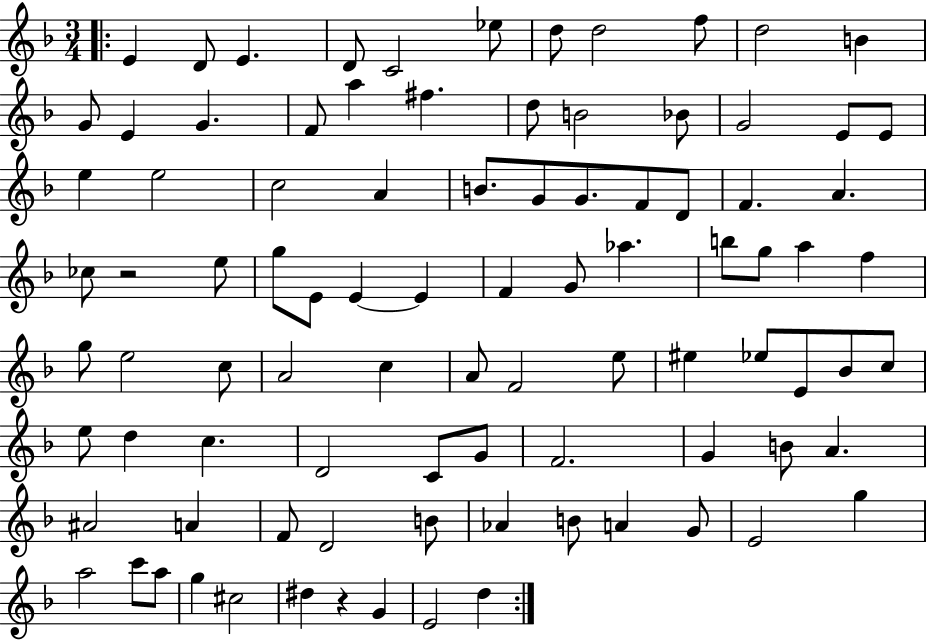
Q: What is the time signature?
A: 3/4